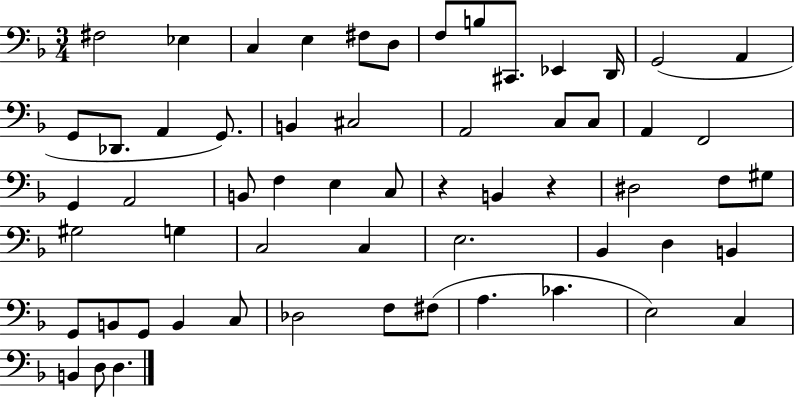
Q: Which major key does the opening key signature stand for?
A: F major